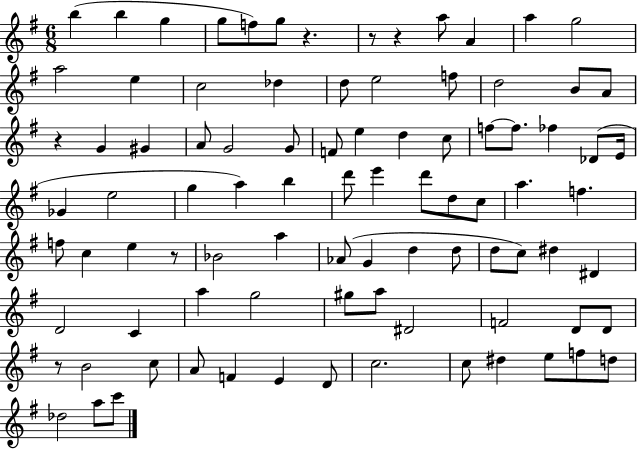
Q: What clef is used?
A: treble